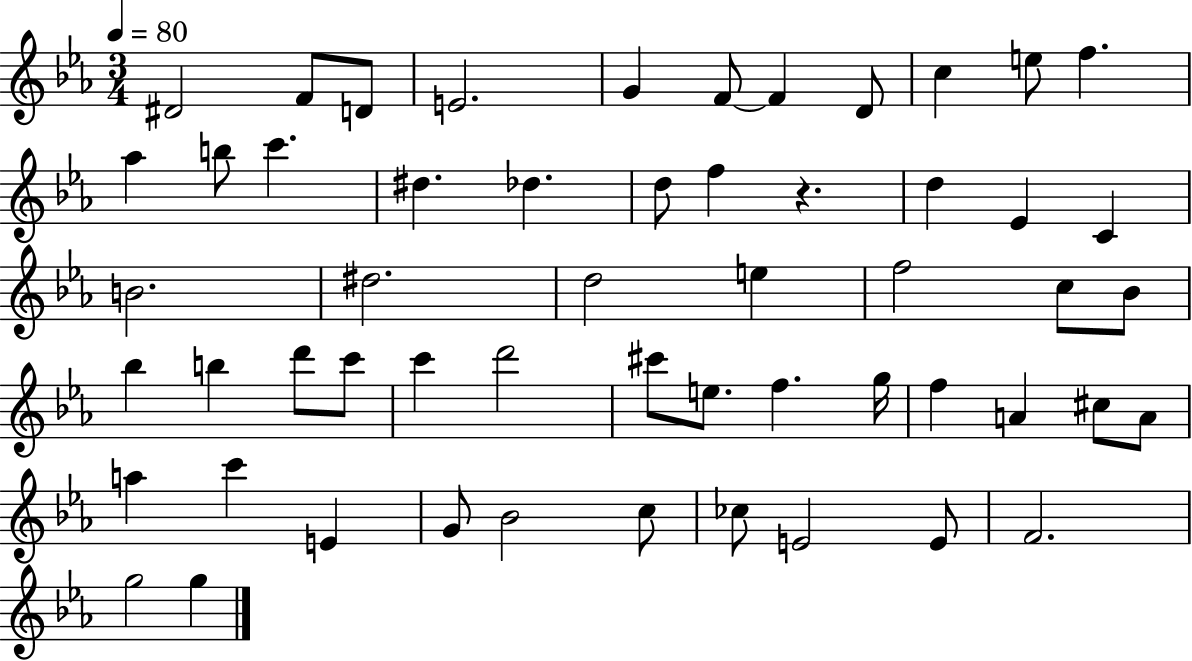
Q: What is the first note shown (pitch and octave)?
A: D#4